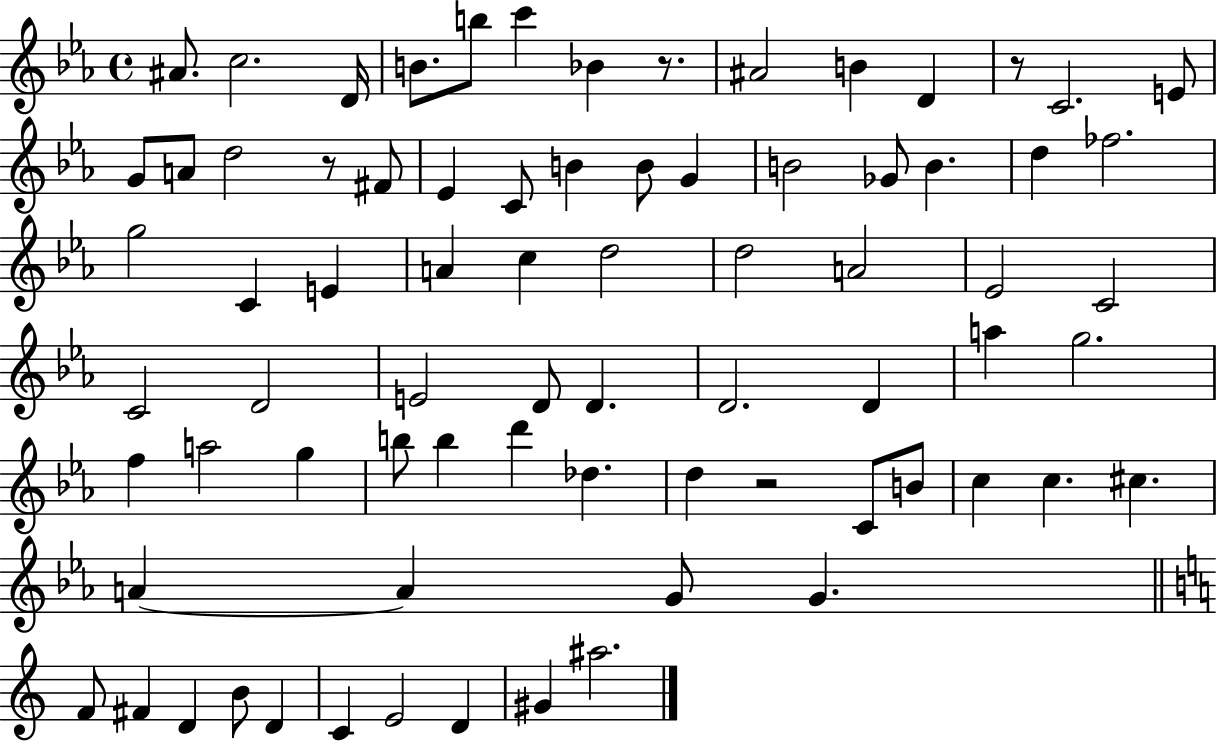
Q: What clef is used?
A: treble